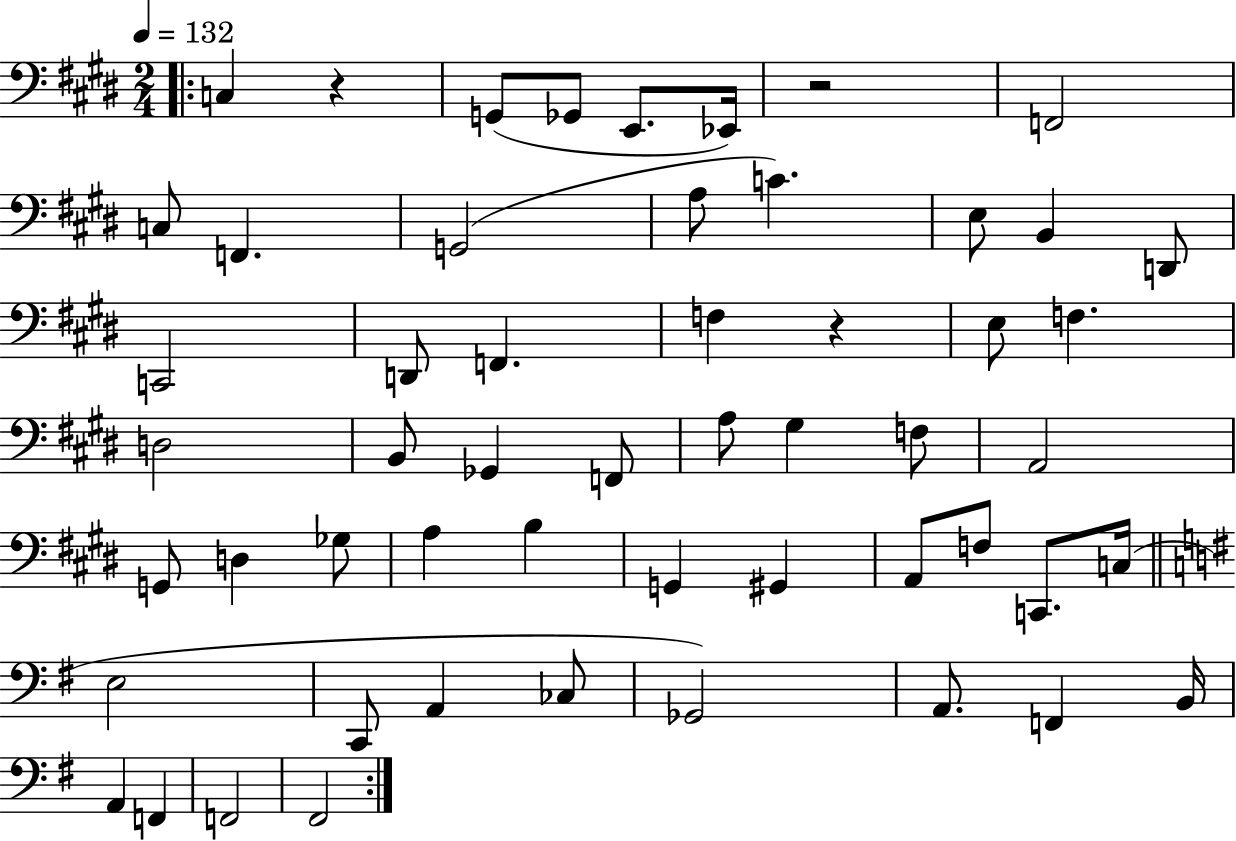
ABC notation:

X:1
T:
M:2/4
L:1/8
Q:1/4=132
K:E clef=bass
|: =C,2 z2 | (=G,, _G,, E,,3/2 _E,,/2) | z4 | =F,,4 |
=C, =F,,3 | (=G,,4 | A, =C3) | E, B,,2 =D,, |
=C,,4 | =D,, =F,,3 | =F,2 z2 | E, =F,3 |
=D,4 | B,, _G,,2 =F,, | A, G,2 =F, | A,,4 |
=G,, =D,2 _G, | A,2 B,2 | =G,,2 ^G,,2 | A,, =F, =C,,3/2 (=C,/2 ||
K:Em clef=bass
E,4 | C,, A,,2 _C, | _G,,4) | A,,3/2 =F,,2 B,,/2 |
A,,2 =F,,2 | =F,,4 | F,,4 :|